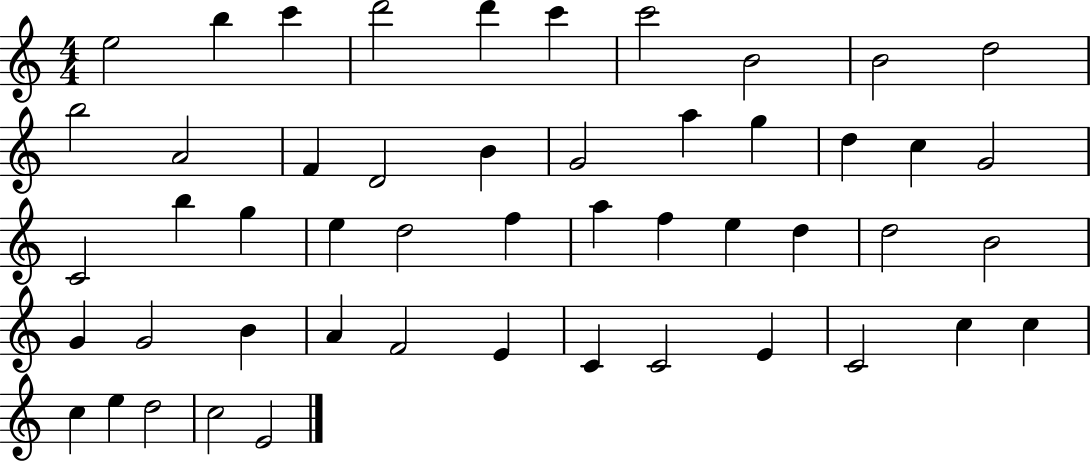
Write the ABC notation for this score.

X:1
T:
M:4/4
L:1/8
K:C
e4 b2 c'2 | d'4 d'2 c'2 | c'4 B4 | B4 d4 |
b4 A4 | F2 D4 B2 | G4 a2 g2 | d2 c2 G4 |
C4 b2 g2 | e2 d4 f2 | a2 f2 e2 d2 | d4 B4 |
G2 G4 B2 | A2 F4 E2 | C2 C4 E2 | C4 c2 c2 |
c2 e2 d4 | c4 E4 |]